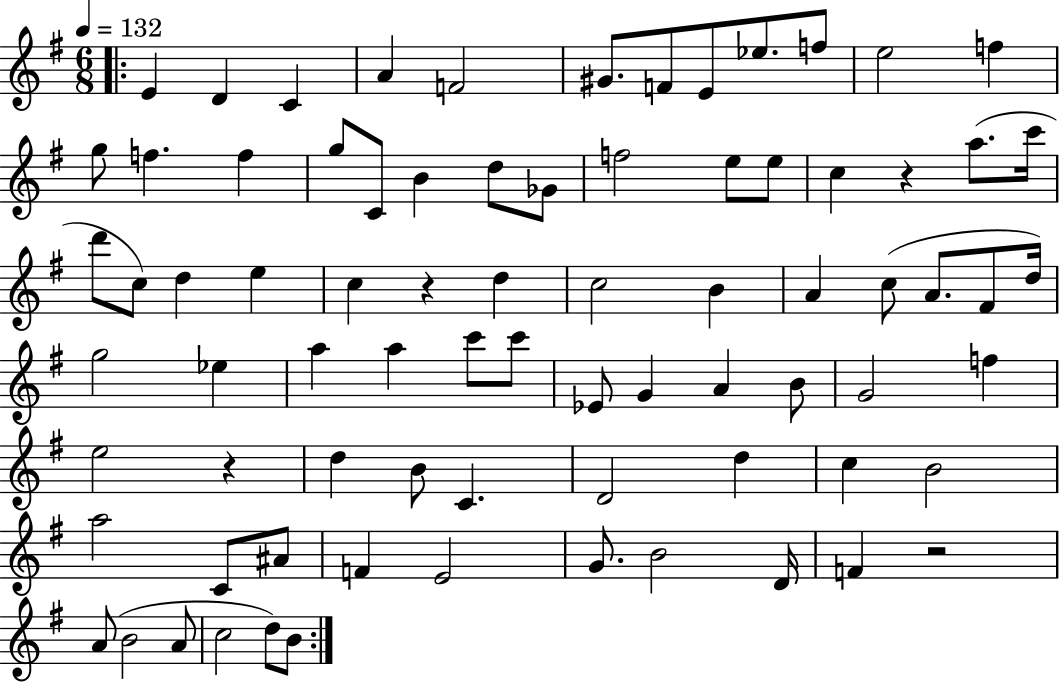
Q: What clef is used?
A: treble